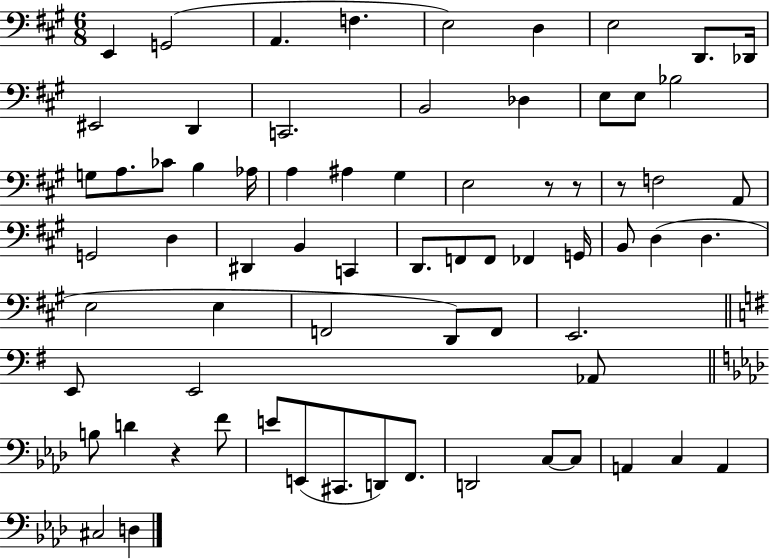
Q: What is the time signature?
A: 6/8